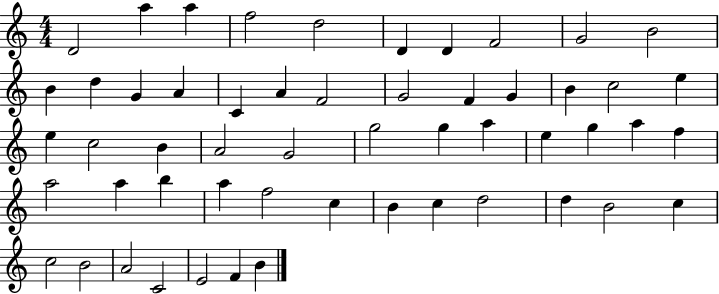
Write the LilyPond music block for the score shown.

{
  \clef treble
  \numericTimeSignature
  \time 4/4
  \key c \major
  d'2 a''4 a''4 | f''2 d''2 | d'4 d'4 f'2 | g'2 b'2 | \break b'4 d''4 g'4 a'4 | c'4 a'4 f'2 | g'2 f'4 g'4 | b'4 c''2 e''4 | \break e''4 c''2 b'4 | a'2 g'2 | g''2 g''4 a''4 | e''4 g''4 a''4 f''4 | \break a''2 a''4 b''4 | a''4 f''2 c''4 | b'4 c''4 d''2 | d''4 b'2 c''4 | \break c''2 b'2 | a'2 c'2 | e'2 f'4 b'4 | \bar "|."
}